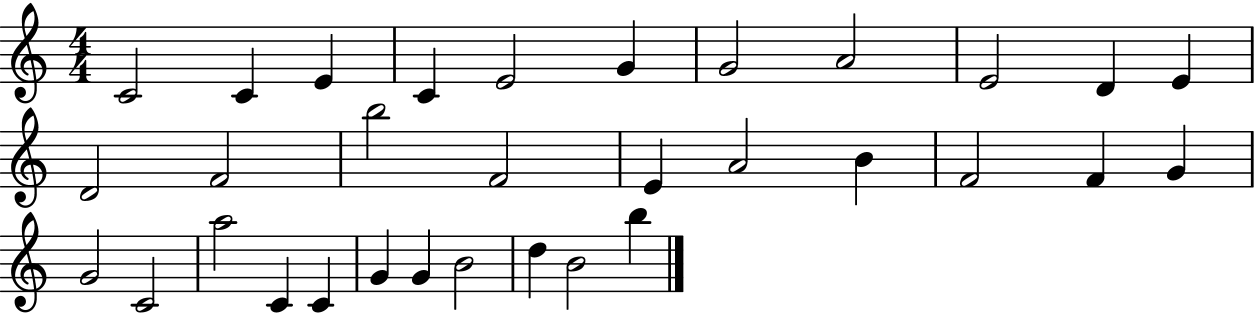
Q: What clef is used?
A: treble